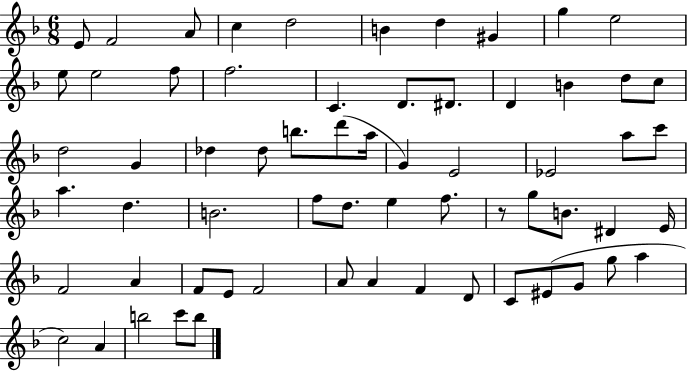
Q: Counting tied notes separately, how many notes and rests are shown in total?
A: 64